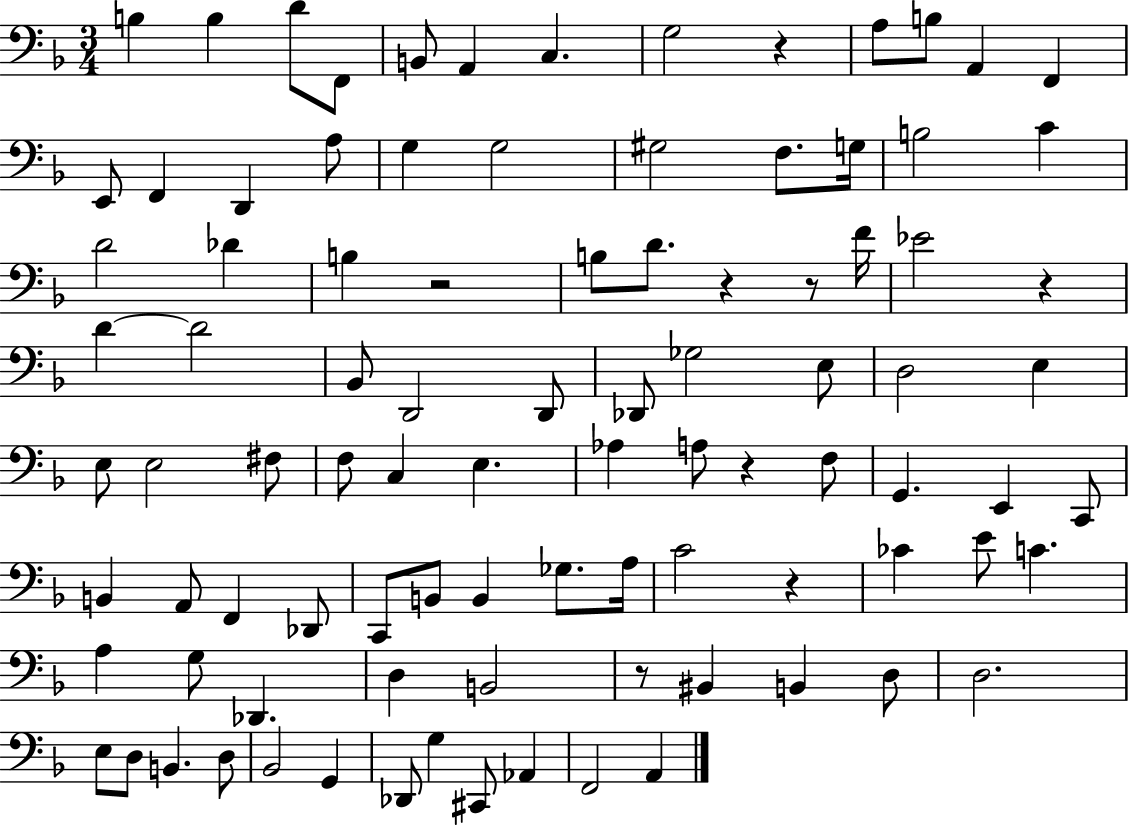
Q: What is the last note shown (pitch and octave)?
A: A2